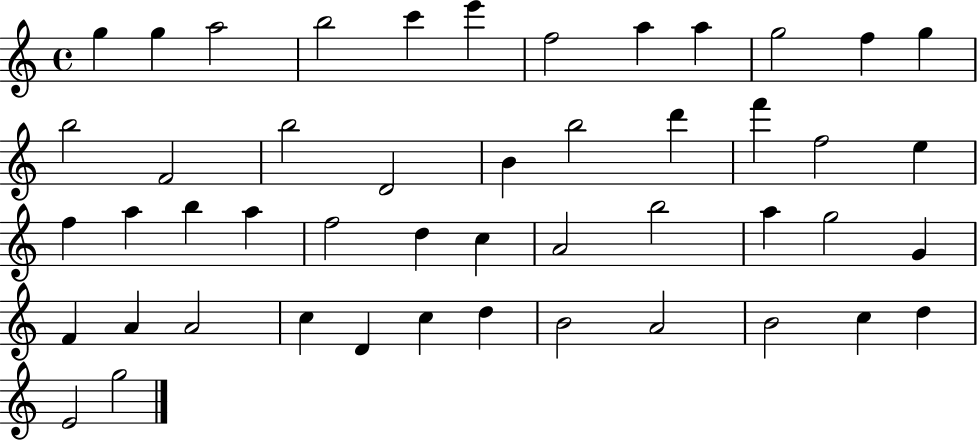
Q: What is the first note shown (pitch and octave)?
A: G5